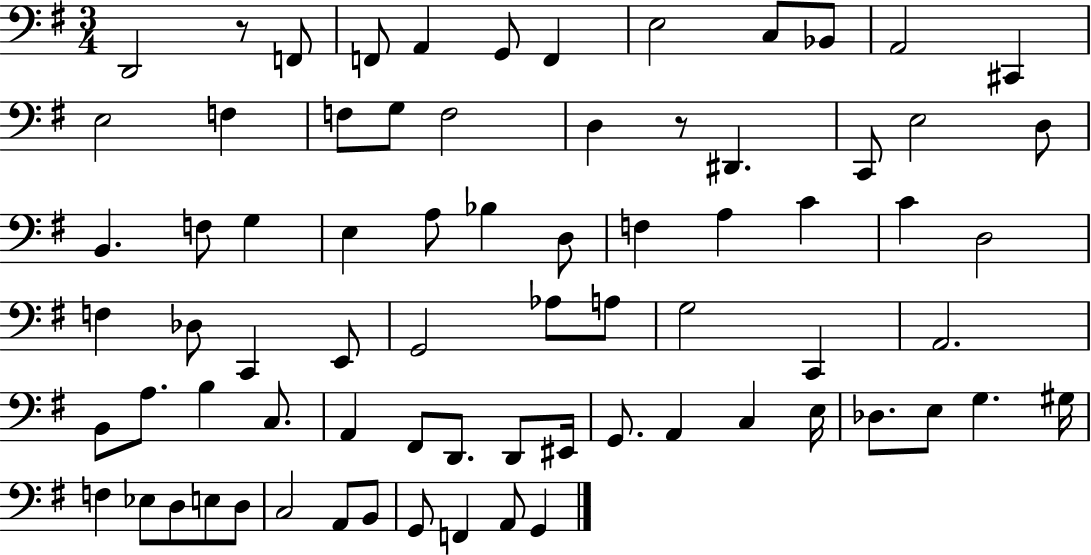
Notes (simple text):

D2/h R/e F2/e F2/e A2/q G2/e F2/q E3/h C3/e Bb2/e A2/h C#2/q E3/h F3/q F3/e G3/e F3/h D3/q R/e D#2/q. C2/e E3/h D3/e B2/q. F3/e G3/q E3/q A3/e Bb3/q D3/e F3/q A3/q C4/q C4/q D3/h F3/q Db3/e C2/q E2/e G2/h Ab3/e A3/e G3/h C2/q A2/h. B2/e A3/e. B3/q C3/e. A2/q F#2/e D2/e. D2/e E#2/s G2/e. A2/q C3/q E3/s Db3/e. E3/e G3/q. G#3/s F3/q Eb3/e D3/e E3/e D3/e C3/h A2/e B2/e G2/e F2/q A2/e G2/q